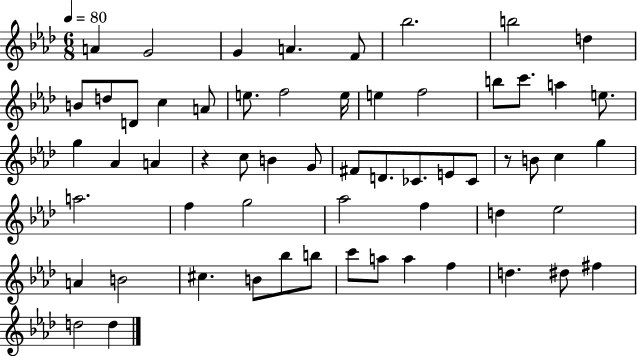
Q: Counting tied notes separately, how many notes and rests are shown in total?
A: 60